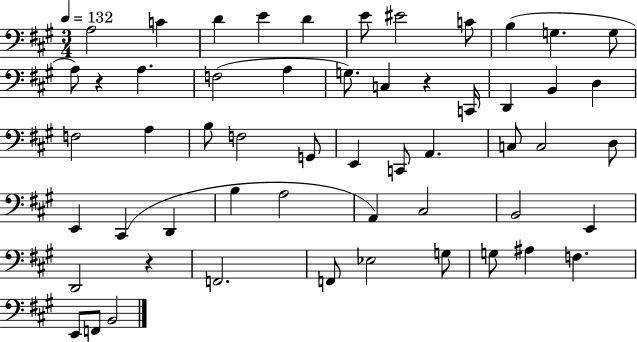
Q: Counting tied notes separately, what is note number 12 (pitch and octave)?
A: A3